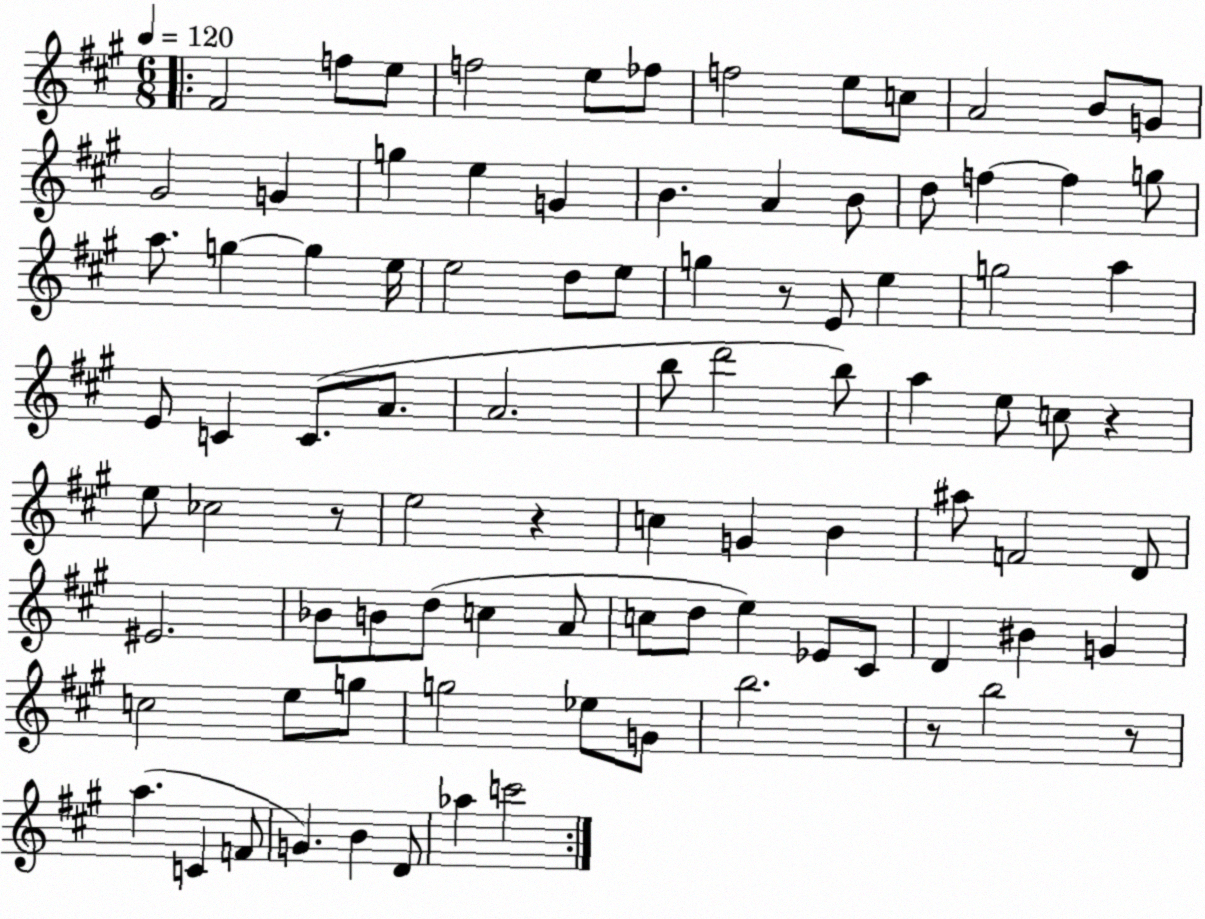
X:1
T:
M:6/8
L:1/8
Q:1/4=120
K:A
|: F4 =f e | =f4 e _f | =f4 e =c | A4 B =G |
G4 =G2 | =g2 e2 =G2 | B3 A2 B | d =f2- =f2 =g |
a3/2 =g2- =g2 e/2 | e4 d e | =g2 z E e2 | =g4 a2 |
E =C2 (=C3/2 A3/2 | A6 | b d'4 b) | a2 e =c z2 |
e _c4 z | e4 z2 | =c2 =G2 B2 | ^a =F4 D |
^E6 | _B =B (d =c2 A | =c d e2) _E ^C | D2 ^B2 =G2 |
=c4 e =g | =g4 _e =G | b6 | z b4 z |
(a3 =C2 =F | =G3) B2 D | _a2 =c'4 :|